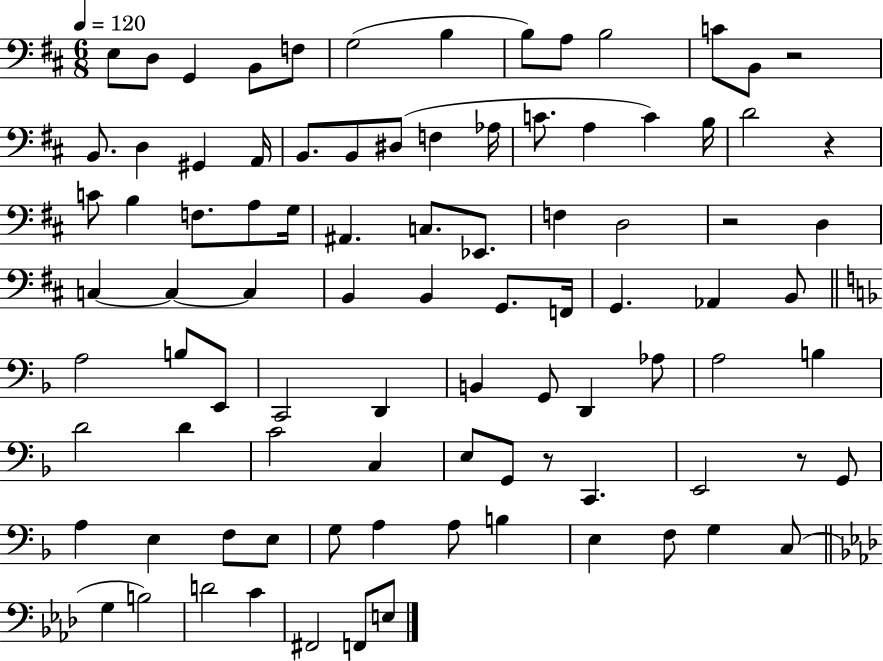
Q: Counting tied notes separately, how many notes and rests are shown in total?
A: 91